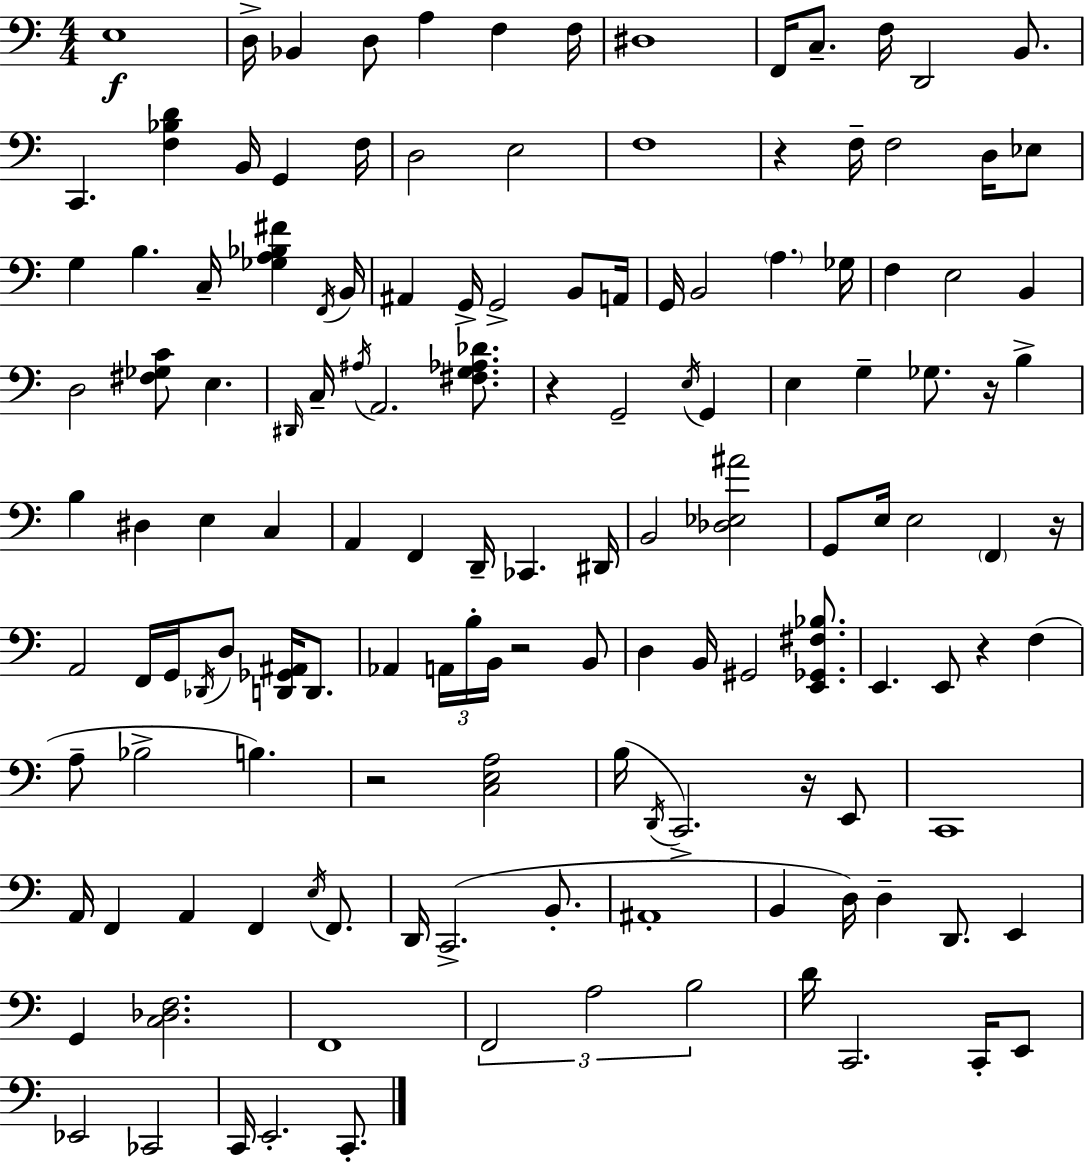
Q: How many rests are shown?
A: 8